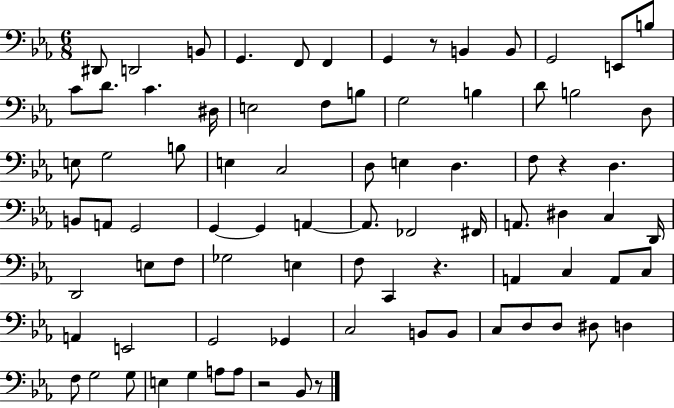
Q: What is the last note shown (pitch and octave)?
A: Bb2